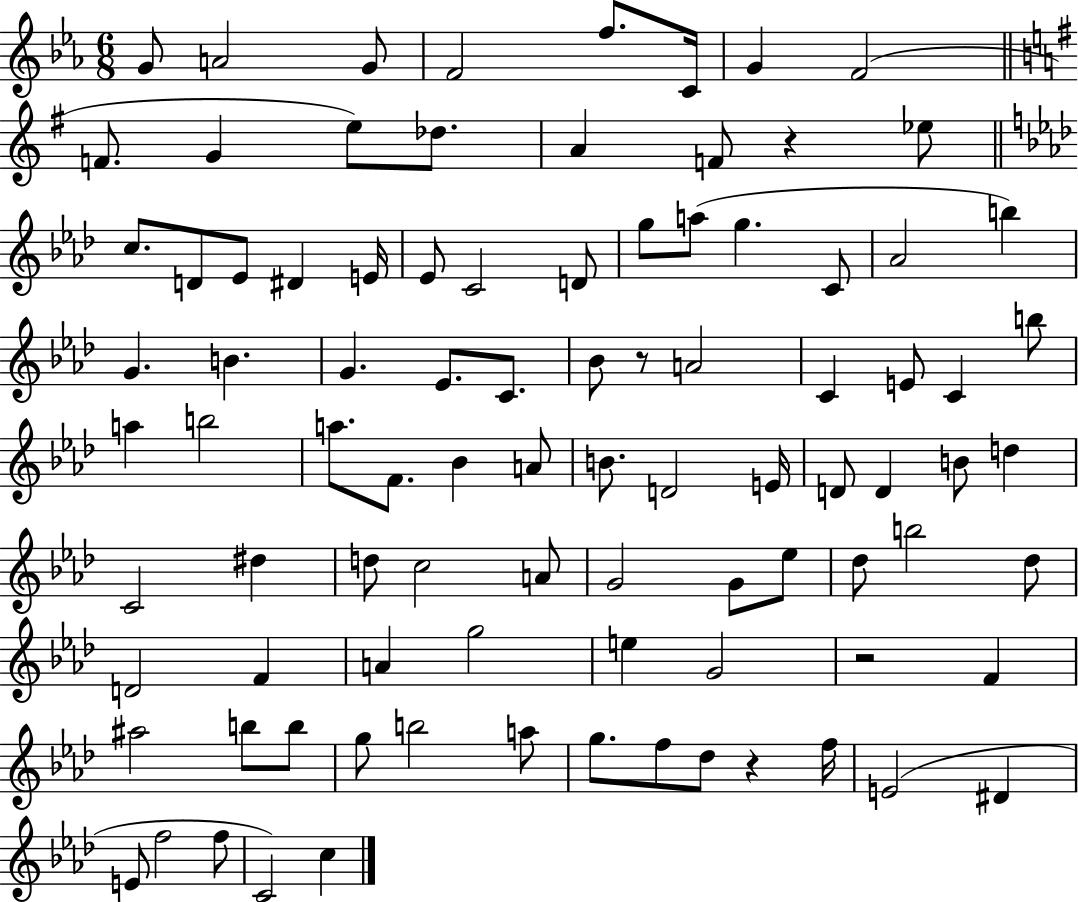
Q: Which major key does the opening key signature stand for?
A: Eb major